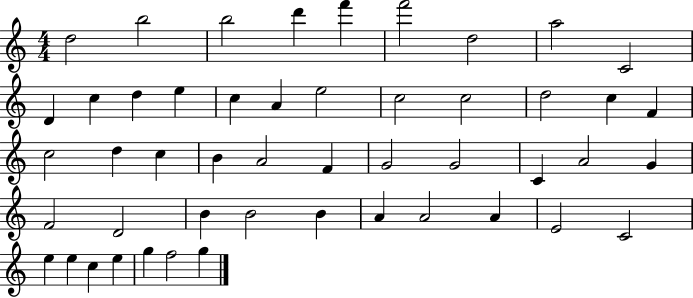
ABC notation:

X:1
T:
M:4/4
L:1/8
K:C
d4 b4 | b4 d'2 f'2 | f'4 d4 | a4 C4 |
D2 c2 d2 e2 | c2 A2 e4 | c4 c4 | d4 c2 F2 |
c4 d2 c2 | B2 A4 F2 | G4 G4 | C2 A4 G2 |
F4 D4 | B2 B4 B2 | A2 A4 A2 | E4 C4 |
e2 e2 c2 e2 | g2 f4 g2 |]